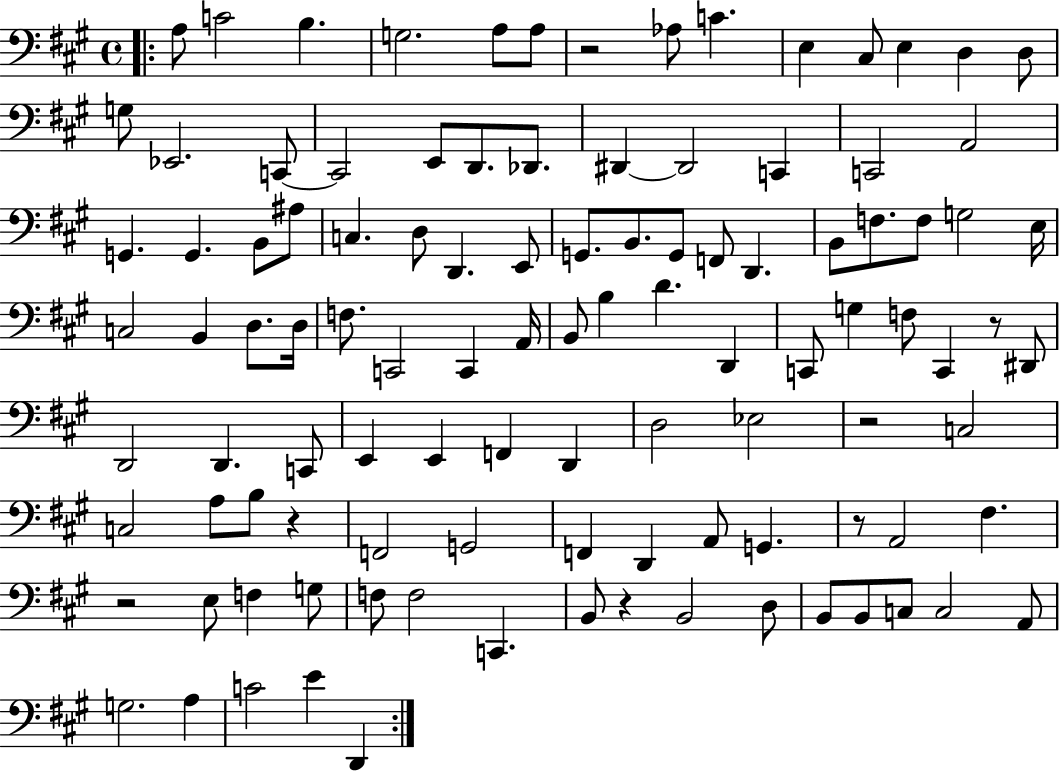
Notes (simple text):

A3/e C4/h B3/q. G3/h. A3/e A3/e R/h Ab3/e C4/q. E3/q C#3/e E3/q D3/q D3/e G3/e Eb2/h. C2/e C2/h E2/e D2/e. Db2/e. D#2/q D#2/h C2/q C2/h A2/h G2/q. G2/q. B2/e A#3/e C3/q. D3/e D2/q. E2/e G2/e. B2/e. G2/e F2/e D2/q. B2/e F3/e. F3/e G3/h E3/s C3/h B2/q D3/e. D3/s F3/e. C2/h C2/q A2/s B2/e B3/q D4/q. D2/q C2/e G3/q F3/e C2/q R/e D#2/e D2/h D2/q. C2/e E2/q E2/q F2/q D2/q D3/h Eb3/h R/h C3/h C3/h A3/e B3/e R/q F2/h G2/h F2/q D2/q A2/e G2/q. R/e A2/h F#3/q. R/h E3/e F3/q G3/e F3/e F3/h C2/q. B2/e R/q B2/h D3/e B2/e B2/e C3/e C3/h A2/e G3/h. A3/q C4/h E4/q D2/q